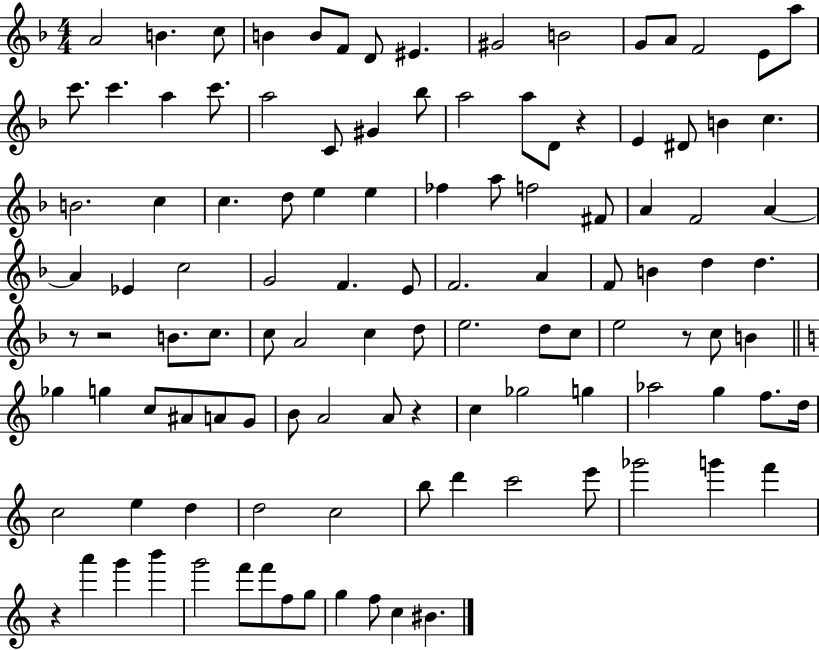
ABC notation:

X:1
T:
M:4/4
L:1/8
K:F
A4 =B3 c | =B2 =B F D ^E3 | ^G4 =B4 | G A F4 E a |
c'3/2 c'3 a2 c'3/2 | a4 C ^G2 b | a4 a D z2 | E2 ^D =B2 c3 |
=B6 c2 | c3 d e2 e2 | _f2 a =f4 ^F | A2 F4 A2- |
A2 _E2 c4 | G4 F3 E | F6 A2 | F =B2 d2 d3 |
z z4 =B3/2 c3/2 | c A4 c2 d | e6 d c | e4 z c =B2 ||
K:Am
_g2 =g2 c ^A =A =G | B A4 A z2 | c2 _g4 =g2 | _a4 g2 f3/2 d/2 |
c4 e2 d2 | d4 c4 | b d'2 c'4 e' | _g'4 =g'2 f'2 |
z2 a'2 g'2 b'2 | g'4 f' f' f g | g2 f c2 ^B3 |]